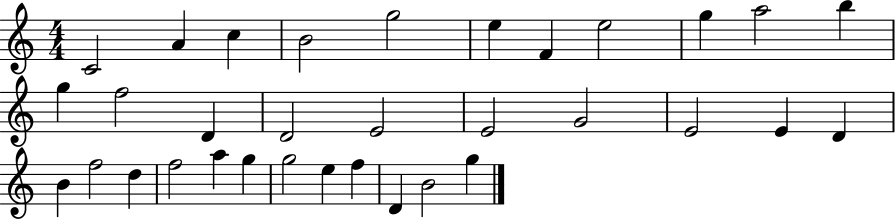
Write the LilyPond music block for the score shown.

{
  \clef treble
  \numericTimeSignature
  \time 4/4
  \key c \major
  c'2 a'4 c''4 | b'2 g''2 | e''4 f'4 e''2 | g''4 a''2 b''4 | \break g''4 f''2 d'4 | d'2 e'2 | e'2 g'2 | e'2 e'4 d'4 | \break b'4 f''2 d''4 | f''2 a''4 g''4 | g''2 e''4 f''4 | d'4 b'2 g''4 | \break \bar "|."
}